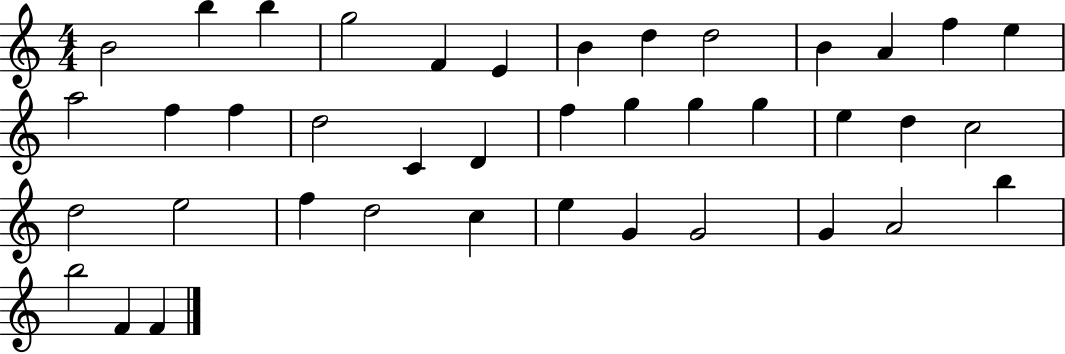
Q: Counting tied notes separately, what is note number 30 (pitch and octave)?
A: D5